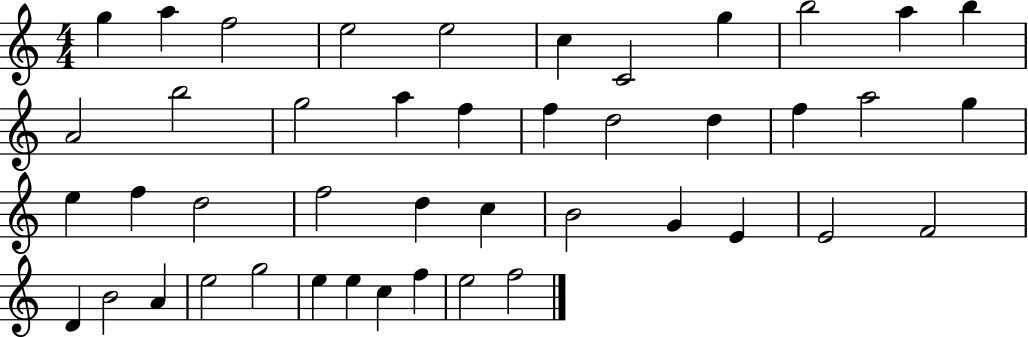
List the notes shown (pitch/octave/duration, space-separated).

G5/q A5/q F5/h E5/h E5/h C5/q C4/h G5/q B5/h A5/q B5/q A4/h B5/h G5/h A5/q F5/q F5/q D5/h D5/q F5/q A5/h G5/q E5/q F5/q D5/h F5/h D5/q C5/q B4/h G4/q E4/q E4/h F4/h D4/q B4/h A4/q E5/h G5/h E5/q E5/q C5/q F5/q E5/h F5/h